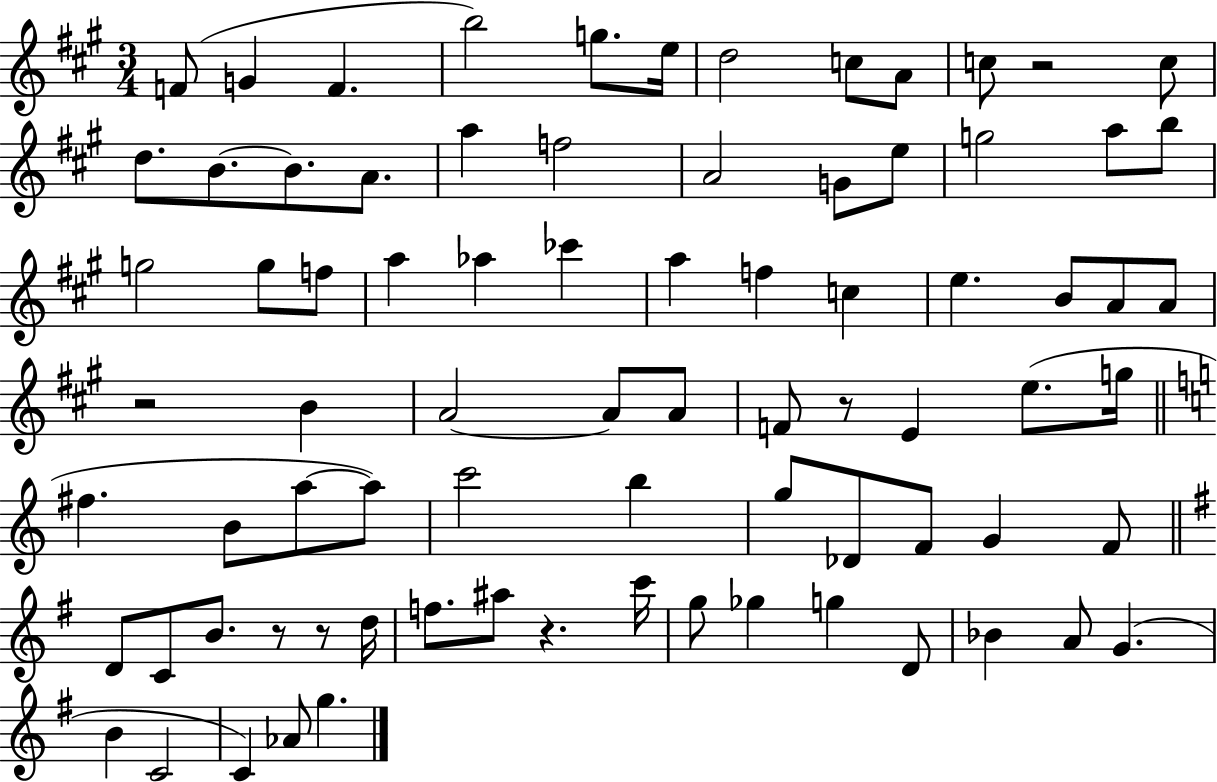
X:1
T:
M:3/4
L:1/8
K:A
(=F =G2 =F3 | b4) =g3/2 e/2 | d4 =c A | =c z4 =c |
d3/2 B3/2- B3/2 A3/2 | a2 =f4 | A4 =G e | =g4 a b |
=g4 =g =f | a2 _a2 _c'2 | a2 =f2 =c2 | e3 B A A |
z4 B2 | A4- A A | =F z E2 (e3/2 =g/2 ||
K:C
^f3 B a- a) | c'4 b2 | g _D F G2 F ||
K:G
D C B3/2 z z d/2 | =f3/2 ^a z3 c'/2 | g _g2 =g2 D | _B2 A (G3 |
B2 C4 | C2) _A g3 |]